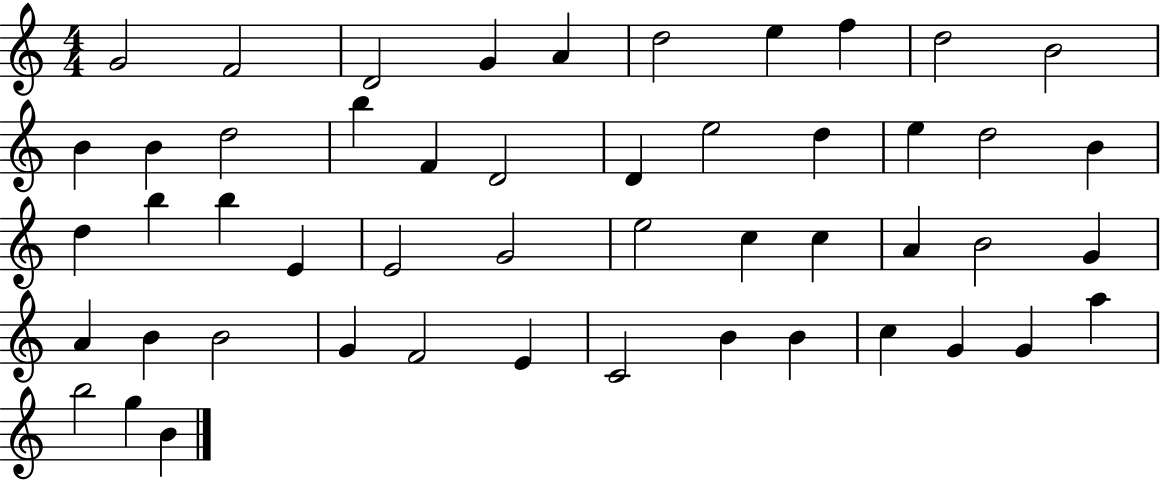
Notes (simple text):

G4/h F4/h D4/h G4/q A4/q D5/h E5/q F5/q D5/h B4/h B4/q B4/q D5/h B5/q F4/q D4/h D4/q E5/h D5/q E5/q D5/h B4/q D5/q B5/q B5/q E4/q E4/h G4/h E5/h C5/q C5/q A4/q B4/h G4/q A4/q B4/q B4/h G4/q F4/h E4/q C4/h B4/q B4/q C5/q G4/q G4/q A5/q B5/h G5/q B4/q